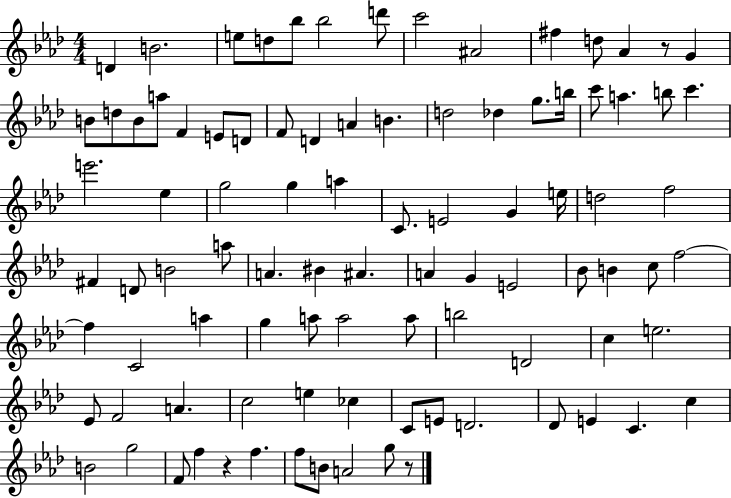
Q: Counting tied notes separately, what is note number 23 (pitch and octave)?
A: A4